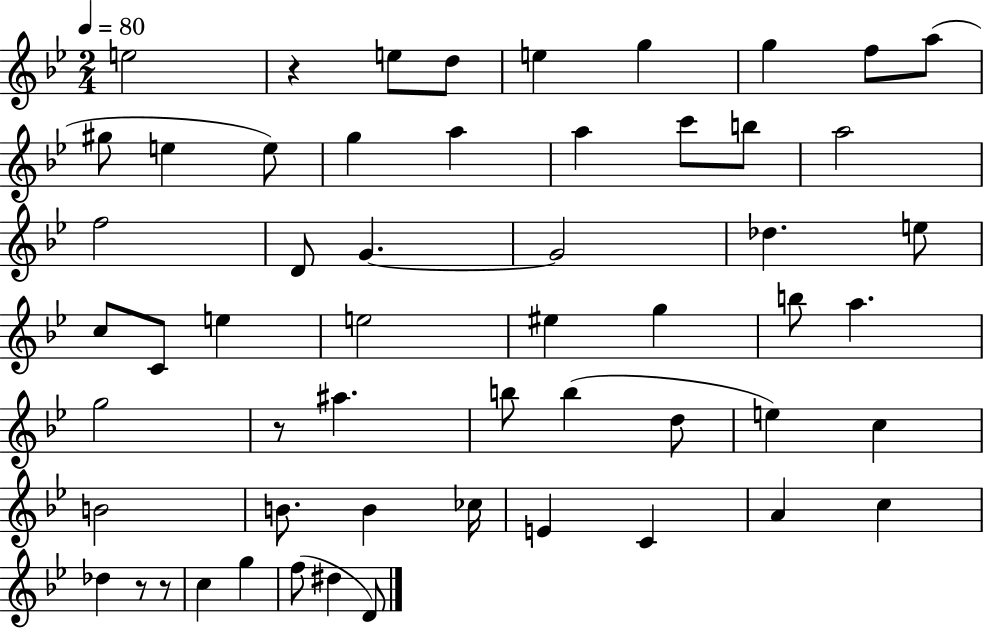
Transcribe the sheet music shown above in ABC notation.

X:1
T:
M:2/4
L:1/8
Q:1/4=80
K:Bb
=e4 | z2 =e d | =e2 g2 | g2 f (a |
^g =e2 =e) | g2 a2 | a2 c' =b | a4 |
f4 | D G3- | G4 | _d3 =e |
c C =e2 | =e4 | ^e2 g2 | =b a3 |
g4 | z ^a3 | =b (=b2 d | =e2) c2 |
=B4 | =B3/2 =B2 _c/2 | =E2 C2 | A2 c2 |
_d2 z z | c2 g2 | (f ^d2 =D) |]